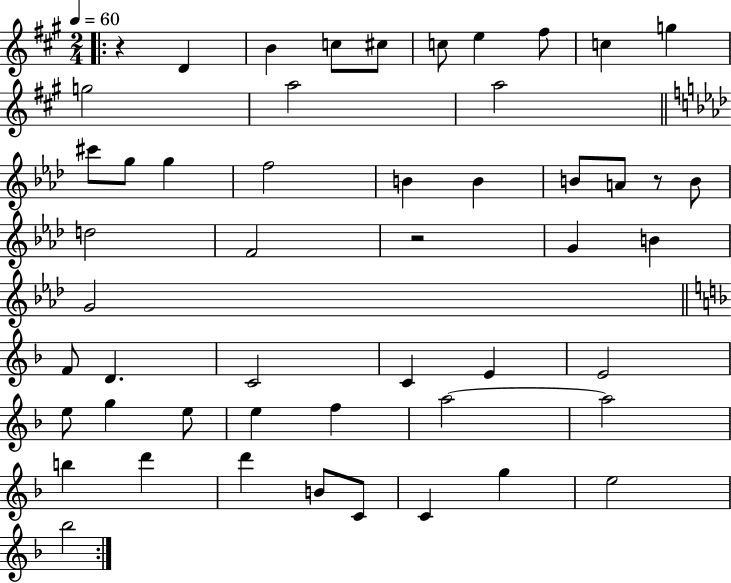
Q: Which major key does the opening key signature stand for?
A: A major